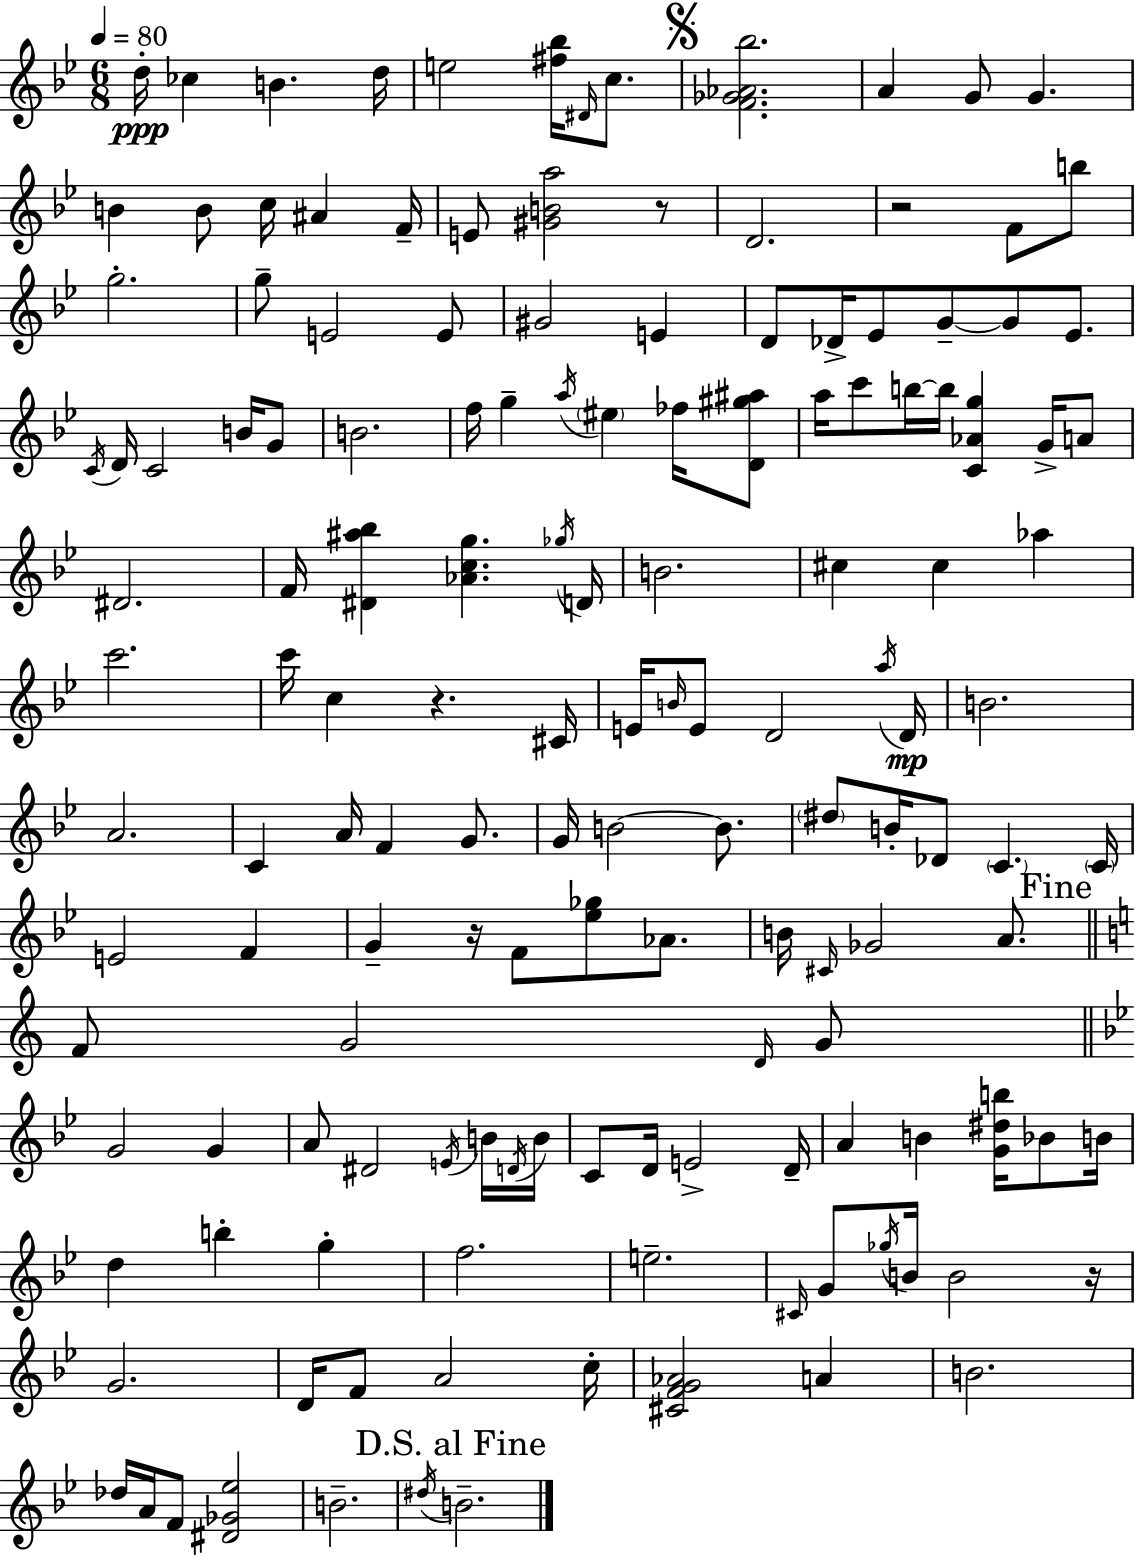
{
  \clef treble
  \numericTimeSignature
  \time 6/8
  \key bes \major
  \tempo 4 = 80
  d''16-.\ppp ces''4 b'4. d''16 | e''2 <fis'' bes''>16 \grace { dis'16 } c''8. | \mark \markup { \musicglyph "scripts.segno" } <f' ges' aes' bes''>2. | a'4 g'8 g'4. | \break b'4 b'8 c''16 ais'4 f'16-- | e'8 <gis' b' a''>2 r8 | d'2. | r2 f'8 b''8 | \break g''2.-. | g''8-- e'2 e'8 | gis'2 e'4 | d'8 des'16-> ees'8 g'8--~ g'8 ees'8. | \break \acciaccatura { c'16 } d'16 c'2 b'16 g'8 | b'2. | f''16 g''4-- \acciaccatura { a''16 } \parenthesize eis''4 fes''16 <d' gis'' ais''>8 | a''16 c'''8 b''16~ b''16 <c' aes' g''>4 g'16-> a'8 | \break dis'2. | f'16 <dis' ais'' bes''>4 <aes' c'' g''>4. \acciaccatura { ges''16 } d'16 | b'2. | cis''4 cis''4 aes''4 | \break c'''2. | c'''16 c''4 r4. cis'16 | e'16 \grace { b'16 } e'8 d'2 \acciaccatura { a''16 }\mp d'16 | b'2. | \break a'2. | c'4 a'16 f'4 g'8. | g'16 b'2~ b'8. | \parenthesize dis''8 b'16-. des'8 \parenthesize c'4. \parenthesize c'16 | \break e'2 f'4 | g'4-- r16 f'8 <ees'' ges''>8 aes'8. | b'16 \grace { cis'16 } ges'2 a'8. | \once \override Score.RehearsalMark.break-visibility = #begin-of-line-invisible \once \override Score.RehearsalMark.self-alignment-X = #RIGHT \mark "Fine" \bar "||" \break \key c \major f'8 g'2 \grace { d'16 } g'8 | \bar "||" \break \key g \minor g'2 g'4 | a'8 dis'2 \acciaccatura { e'16 } b'16 \acciaccatura { d'16 } b'16 | c'8 d'16 e'2-> d'16-- | a'4 b'4 <g' dis'' b''>16 bes'8 b'16 | \break d''4 b''4-. g''4-. | f''2. | e''2.-- | \grace { cis'16 } g'8 \acciaccatura { ges''16 } b'16 b'2 r16 | \break g'2. | d'16 f'8 a'2 c''16-. | <cis' f' g' aes'>2 a'4 | b'2. | \break des''16 a'16 f'8 <dis' ges' ees''>2 | b'2.-- | \acciaccatura { dis''16 } b'2.-- | \once \override Score.RehearsalMark.break-visibility = #begin-of-line-invisible \once \override Score.RehearsalMark.self-alignment-X = #RIGHT \mark "D.S. al Fine" \bar "|."
}